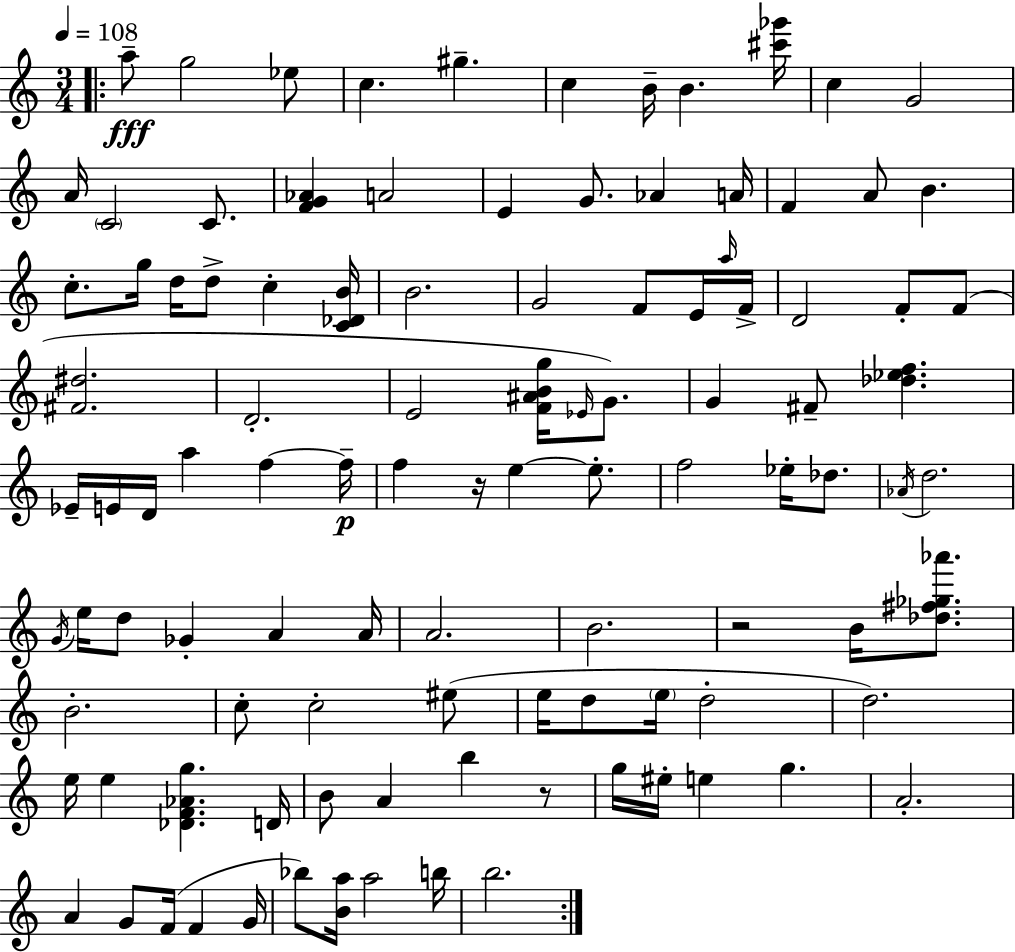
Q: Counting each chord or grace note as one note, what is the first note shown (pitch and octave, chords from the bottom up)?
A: A5